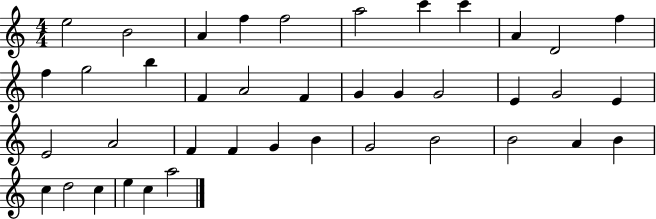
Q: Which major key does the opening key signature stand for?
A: C major